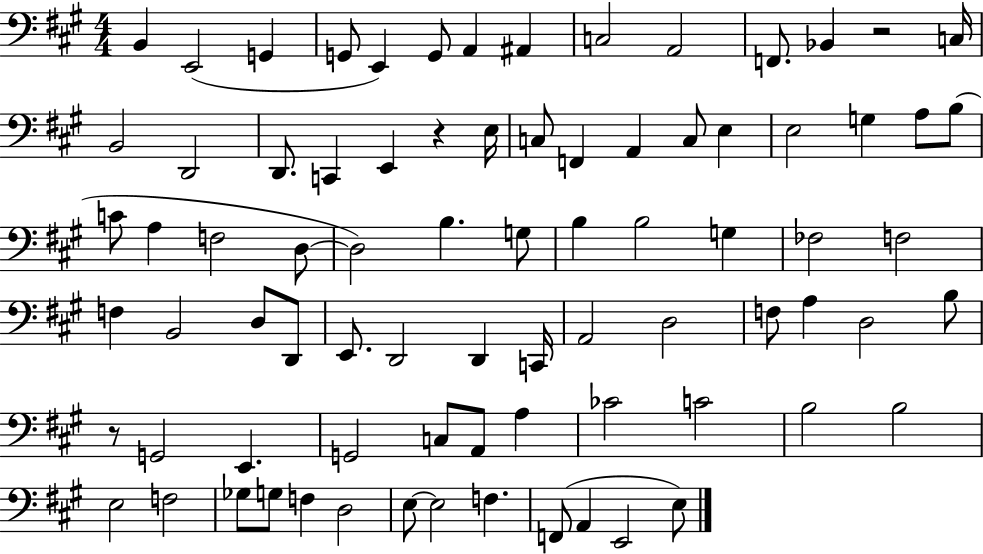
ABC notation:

X:1
T:
M:4/4
L:1/8
K:A clef=bass
B,,2 (E,,4 =G,,2 | =G,, E,,2) =G,, A,,2 ^A,,2 | =C,4 A,,4 | =F,,3/2 _B,,2 z4 =C,/2 |
B,,4 D,,4 | D,,3/2 =C,,2 E,,2 z2 E,/2 | =C, =F,,2 A,,2 =C, E,2 | E,4 =G,2 A, (B, |
=C A,2 =F,4 D,- | D,4) B,3 =G, | B,2 B,4 =G,2 | _F,4 =F,4 |
=F,2 B,,4 D, D,, | E,,3/2 D,,4 D,,2 =C,,/2 | A,,4 D,4 | =F, A,2 D,4 B, |
z =G,,4 E,,3 | =G,,4 =C, A,, A,2 | _C4 =C4 | B,4 B,4 |
E,4 =F,4 | _G, =G, =F,2 D,4 | E,- E,4 =F,3 | (=F,, A,,2 E,,4 E,) |]